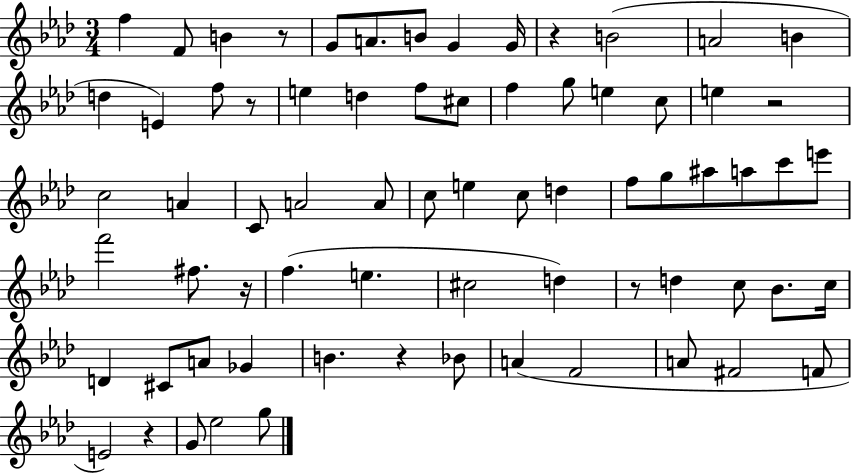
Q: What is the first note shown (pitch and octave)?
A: F5